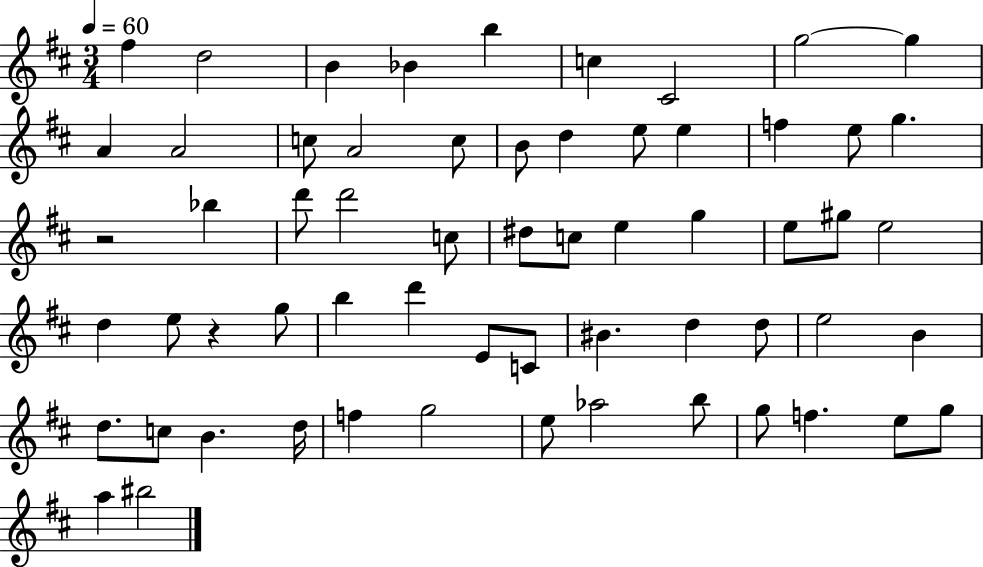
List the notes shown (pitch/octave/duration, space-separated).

F#5/q D5/h B4/q Bb4/q B5/q C5/q C#4/h G5/h G5/q A4/q A4/h C5/e A4/h C5/e B4/e D5/q E5/e E5/q F5/q E5/e G5/q. R/h Bb5/q D6/e D6/h C5/e D#5/e C5/e E5/q G5/q E5/e G#5/e E5/h D5/q E5/e R/q G5/e B5/q D6/q E4/e C4/e B#4/q. D5/q D5/e E5/h B4/q D5/e. C5/e B4/q. D5/s F5/q G5/h E5/e Ab5/h B5/e G5/e F5/q. E5/e G5/e A5/q B#5/h